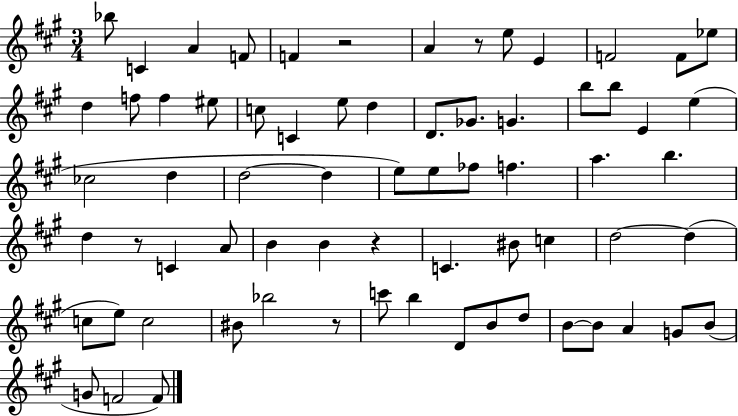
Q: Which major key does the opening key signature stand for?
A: A major